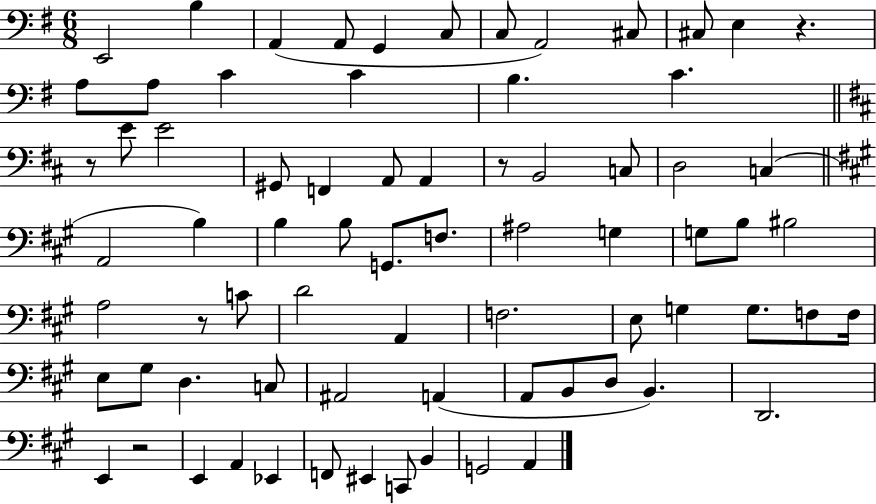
{
  \clef bass
  \numericTimeSignature
  \time 6/8
  \key g \major
  e,2 b4 | a,4( a,8 g,4 c8 | c8 a,2) cis8 | cis8 e4 r4. | \break a8 a8 c'4 c'4 | b4. c'4. | \bar "||" \break \key d \major r8 e'8 e'2 | gis,8 f,4 a,8 a,4 | r8 b,2 c8 | d2 c4( | \break \bar "||" \break \key a \major a,2 b4) | b4 b8 g,8. f8. | ais2 g4 | g8 b8 bis2 | \break a2 r8 c'8 | d'2 a,4 | f2. | e8 g4 g8. f8 f16 | \break e8 gis8 d4. c8 | ais,2 a,4( | a,8 b,8 d8 b,4.) | d,2. | \break e,4 r2 | e,4 a,4 ees,4 | f,8 eis,4 c,8 b,4 | g,2 a,4 | \break \bar "|."
}